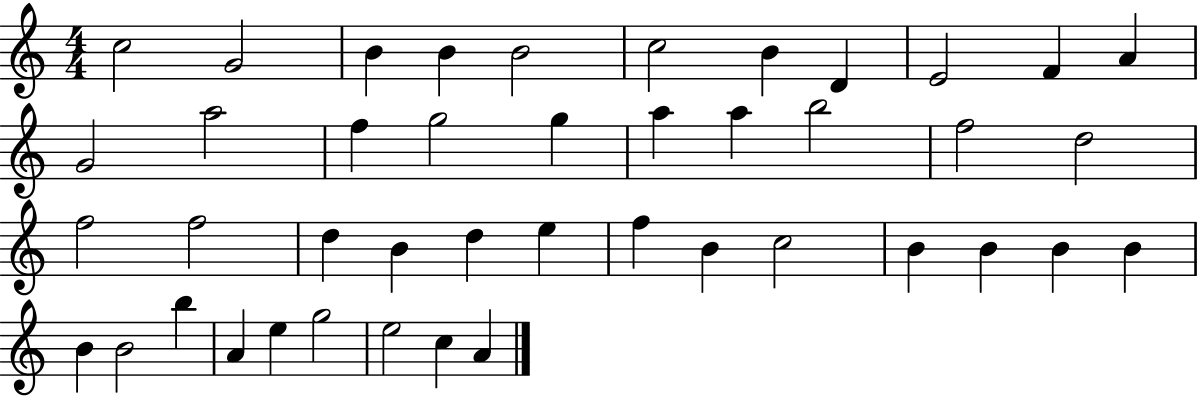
{
  \clef treble
  \numericTimeSignature
  \time 4/4
  \key c \major
  c''2 g'2 | b'4 b'4 b'2 | c''2 b'4 d'4 | e'2 f'4 a'4 | \break g'2 a''2 | f''4 g''2 g''4 | a''4 a''4 b''2 | f''2 d''2 | \break f''2 f''2 | d''4 b'4 d''4 e''4 | f''4 b'4 c''2 | b'4 b'4 b'4 b'4 | \break b'4 b'2 b''4 | a'4 e''4 g''2 | e''2 c''4 a'4 | \bar "|."
}